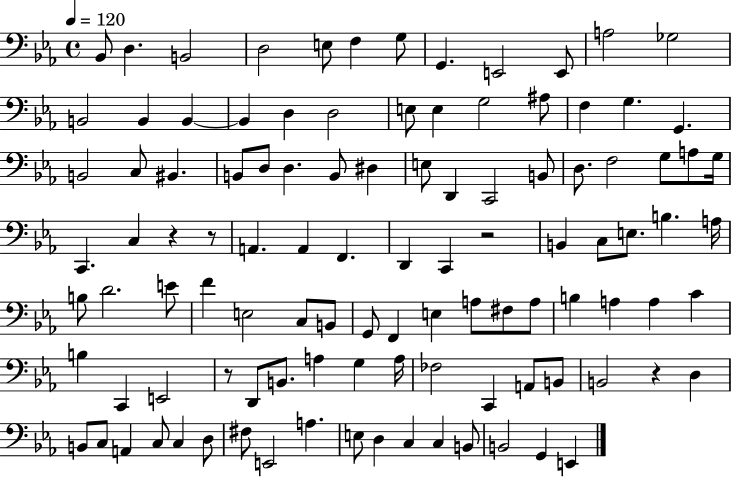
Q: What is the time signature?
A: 4/4